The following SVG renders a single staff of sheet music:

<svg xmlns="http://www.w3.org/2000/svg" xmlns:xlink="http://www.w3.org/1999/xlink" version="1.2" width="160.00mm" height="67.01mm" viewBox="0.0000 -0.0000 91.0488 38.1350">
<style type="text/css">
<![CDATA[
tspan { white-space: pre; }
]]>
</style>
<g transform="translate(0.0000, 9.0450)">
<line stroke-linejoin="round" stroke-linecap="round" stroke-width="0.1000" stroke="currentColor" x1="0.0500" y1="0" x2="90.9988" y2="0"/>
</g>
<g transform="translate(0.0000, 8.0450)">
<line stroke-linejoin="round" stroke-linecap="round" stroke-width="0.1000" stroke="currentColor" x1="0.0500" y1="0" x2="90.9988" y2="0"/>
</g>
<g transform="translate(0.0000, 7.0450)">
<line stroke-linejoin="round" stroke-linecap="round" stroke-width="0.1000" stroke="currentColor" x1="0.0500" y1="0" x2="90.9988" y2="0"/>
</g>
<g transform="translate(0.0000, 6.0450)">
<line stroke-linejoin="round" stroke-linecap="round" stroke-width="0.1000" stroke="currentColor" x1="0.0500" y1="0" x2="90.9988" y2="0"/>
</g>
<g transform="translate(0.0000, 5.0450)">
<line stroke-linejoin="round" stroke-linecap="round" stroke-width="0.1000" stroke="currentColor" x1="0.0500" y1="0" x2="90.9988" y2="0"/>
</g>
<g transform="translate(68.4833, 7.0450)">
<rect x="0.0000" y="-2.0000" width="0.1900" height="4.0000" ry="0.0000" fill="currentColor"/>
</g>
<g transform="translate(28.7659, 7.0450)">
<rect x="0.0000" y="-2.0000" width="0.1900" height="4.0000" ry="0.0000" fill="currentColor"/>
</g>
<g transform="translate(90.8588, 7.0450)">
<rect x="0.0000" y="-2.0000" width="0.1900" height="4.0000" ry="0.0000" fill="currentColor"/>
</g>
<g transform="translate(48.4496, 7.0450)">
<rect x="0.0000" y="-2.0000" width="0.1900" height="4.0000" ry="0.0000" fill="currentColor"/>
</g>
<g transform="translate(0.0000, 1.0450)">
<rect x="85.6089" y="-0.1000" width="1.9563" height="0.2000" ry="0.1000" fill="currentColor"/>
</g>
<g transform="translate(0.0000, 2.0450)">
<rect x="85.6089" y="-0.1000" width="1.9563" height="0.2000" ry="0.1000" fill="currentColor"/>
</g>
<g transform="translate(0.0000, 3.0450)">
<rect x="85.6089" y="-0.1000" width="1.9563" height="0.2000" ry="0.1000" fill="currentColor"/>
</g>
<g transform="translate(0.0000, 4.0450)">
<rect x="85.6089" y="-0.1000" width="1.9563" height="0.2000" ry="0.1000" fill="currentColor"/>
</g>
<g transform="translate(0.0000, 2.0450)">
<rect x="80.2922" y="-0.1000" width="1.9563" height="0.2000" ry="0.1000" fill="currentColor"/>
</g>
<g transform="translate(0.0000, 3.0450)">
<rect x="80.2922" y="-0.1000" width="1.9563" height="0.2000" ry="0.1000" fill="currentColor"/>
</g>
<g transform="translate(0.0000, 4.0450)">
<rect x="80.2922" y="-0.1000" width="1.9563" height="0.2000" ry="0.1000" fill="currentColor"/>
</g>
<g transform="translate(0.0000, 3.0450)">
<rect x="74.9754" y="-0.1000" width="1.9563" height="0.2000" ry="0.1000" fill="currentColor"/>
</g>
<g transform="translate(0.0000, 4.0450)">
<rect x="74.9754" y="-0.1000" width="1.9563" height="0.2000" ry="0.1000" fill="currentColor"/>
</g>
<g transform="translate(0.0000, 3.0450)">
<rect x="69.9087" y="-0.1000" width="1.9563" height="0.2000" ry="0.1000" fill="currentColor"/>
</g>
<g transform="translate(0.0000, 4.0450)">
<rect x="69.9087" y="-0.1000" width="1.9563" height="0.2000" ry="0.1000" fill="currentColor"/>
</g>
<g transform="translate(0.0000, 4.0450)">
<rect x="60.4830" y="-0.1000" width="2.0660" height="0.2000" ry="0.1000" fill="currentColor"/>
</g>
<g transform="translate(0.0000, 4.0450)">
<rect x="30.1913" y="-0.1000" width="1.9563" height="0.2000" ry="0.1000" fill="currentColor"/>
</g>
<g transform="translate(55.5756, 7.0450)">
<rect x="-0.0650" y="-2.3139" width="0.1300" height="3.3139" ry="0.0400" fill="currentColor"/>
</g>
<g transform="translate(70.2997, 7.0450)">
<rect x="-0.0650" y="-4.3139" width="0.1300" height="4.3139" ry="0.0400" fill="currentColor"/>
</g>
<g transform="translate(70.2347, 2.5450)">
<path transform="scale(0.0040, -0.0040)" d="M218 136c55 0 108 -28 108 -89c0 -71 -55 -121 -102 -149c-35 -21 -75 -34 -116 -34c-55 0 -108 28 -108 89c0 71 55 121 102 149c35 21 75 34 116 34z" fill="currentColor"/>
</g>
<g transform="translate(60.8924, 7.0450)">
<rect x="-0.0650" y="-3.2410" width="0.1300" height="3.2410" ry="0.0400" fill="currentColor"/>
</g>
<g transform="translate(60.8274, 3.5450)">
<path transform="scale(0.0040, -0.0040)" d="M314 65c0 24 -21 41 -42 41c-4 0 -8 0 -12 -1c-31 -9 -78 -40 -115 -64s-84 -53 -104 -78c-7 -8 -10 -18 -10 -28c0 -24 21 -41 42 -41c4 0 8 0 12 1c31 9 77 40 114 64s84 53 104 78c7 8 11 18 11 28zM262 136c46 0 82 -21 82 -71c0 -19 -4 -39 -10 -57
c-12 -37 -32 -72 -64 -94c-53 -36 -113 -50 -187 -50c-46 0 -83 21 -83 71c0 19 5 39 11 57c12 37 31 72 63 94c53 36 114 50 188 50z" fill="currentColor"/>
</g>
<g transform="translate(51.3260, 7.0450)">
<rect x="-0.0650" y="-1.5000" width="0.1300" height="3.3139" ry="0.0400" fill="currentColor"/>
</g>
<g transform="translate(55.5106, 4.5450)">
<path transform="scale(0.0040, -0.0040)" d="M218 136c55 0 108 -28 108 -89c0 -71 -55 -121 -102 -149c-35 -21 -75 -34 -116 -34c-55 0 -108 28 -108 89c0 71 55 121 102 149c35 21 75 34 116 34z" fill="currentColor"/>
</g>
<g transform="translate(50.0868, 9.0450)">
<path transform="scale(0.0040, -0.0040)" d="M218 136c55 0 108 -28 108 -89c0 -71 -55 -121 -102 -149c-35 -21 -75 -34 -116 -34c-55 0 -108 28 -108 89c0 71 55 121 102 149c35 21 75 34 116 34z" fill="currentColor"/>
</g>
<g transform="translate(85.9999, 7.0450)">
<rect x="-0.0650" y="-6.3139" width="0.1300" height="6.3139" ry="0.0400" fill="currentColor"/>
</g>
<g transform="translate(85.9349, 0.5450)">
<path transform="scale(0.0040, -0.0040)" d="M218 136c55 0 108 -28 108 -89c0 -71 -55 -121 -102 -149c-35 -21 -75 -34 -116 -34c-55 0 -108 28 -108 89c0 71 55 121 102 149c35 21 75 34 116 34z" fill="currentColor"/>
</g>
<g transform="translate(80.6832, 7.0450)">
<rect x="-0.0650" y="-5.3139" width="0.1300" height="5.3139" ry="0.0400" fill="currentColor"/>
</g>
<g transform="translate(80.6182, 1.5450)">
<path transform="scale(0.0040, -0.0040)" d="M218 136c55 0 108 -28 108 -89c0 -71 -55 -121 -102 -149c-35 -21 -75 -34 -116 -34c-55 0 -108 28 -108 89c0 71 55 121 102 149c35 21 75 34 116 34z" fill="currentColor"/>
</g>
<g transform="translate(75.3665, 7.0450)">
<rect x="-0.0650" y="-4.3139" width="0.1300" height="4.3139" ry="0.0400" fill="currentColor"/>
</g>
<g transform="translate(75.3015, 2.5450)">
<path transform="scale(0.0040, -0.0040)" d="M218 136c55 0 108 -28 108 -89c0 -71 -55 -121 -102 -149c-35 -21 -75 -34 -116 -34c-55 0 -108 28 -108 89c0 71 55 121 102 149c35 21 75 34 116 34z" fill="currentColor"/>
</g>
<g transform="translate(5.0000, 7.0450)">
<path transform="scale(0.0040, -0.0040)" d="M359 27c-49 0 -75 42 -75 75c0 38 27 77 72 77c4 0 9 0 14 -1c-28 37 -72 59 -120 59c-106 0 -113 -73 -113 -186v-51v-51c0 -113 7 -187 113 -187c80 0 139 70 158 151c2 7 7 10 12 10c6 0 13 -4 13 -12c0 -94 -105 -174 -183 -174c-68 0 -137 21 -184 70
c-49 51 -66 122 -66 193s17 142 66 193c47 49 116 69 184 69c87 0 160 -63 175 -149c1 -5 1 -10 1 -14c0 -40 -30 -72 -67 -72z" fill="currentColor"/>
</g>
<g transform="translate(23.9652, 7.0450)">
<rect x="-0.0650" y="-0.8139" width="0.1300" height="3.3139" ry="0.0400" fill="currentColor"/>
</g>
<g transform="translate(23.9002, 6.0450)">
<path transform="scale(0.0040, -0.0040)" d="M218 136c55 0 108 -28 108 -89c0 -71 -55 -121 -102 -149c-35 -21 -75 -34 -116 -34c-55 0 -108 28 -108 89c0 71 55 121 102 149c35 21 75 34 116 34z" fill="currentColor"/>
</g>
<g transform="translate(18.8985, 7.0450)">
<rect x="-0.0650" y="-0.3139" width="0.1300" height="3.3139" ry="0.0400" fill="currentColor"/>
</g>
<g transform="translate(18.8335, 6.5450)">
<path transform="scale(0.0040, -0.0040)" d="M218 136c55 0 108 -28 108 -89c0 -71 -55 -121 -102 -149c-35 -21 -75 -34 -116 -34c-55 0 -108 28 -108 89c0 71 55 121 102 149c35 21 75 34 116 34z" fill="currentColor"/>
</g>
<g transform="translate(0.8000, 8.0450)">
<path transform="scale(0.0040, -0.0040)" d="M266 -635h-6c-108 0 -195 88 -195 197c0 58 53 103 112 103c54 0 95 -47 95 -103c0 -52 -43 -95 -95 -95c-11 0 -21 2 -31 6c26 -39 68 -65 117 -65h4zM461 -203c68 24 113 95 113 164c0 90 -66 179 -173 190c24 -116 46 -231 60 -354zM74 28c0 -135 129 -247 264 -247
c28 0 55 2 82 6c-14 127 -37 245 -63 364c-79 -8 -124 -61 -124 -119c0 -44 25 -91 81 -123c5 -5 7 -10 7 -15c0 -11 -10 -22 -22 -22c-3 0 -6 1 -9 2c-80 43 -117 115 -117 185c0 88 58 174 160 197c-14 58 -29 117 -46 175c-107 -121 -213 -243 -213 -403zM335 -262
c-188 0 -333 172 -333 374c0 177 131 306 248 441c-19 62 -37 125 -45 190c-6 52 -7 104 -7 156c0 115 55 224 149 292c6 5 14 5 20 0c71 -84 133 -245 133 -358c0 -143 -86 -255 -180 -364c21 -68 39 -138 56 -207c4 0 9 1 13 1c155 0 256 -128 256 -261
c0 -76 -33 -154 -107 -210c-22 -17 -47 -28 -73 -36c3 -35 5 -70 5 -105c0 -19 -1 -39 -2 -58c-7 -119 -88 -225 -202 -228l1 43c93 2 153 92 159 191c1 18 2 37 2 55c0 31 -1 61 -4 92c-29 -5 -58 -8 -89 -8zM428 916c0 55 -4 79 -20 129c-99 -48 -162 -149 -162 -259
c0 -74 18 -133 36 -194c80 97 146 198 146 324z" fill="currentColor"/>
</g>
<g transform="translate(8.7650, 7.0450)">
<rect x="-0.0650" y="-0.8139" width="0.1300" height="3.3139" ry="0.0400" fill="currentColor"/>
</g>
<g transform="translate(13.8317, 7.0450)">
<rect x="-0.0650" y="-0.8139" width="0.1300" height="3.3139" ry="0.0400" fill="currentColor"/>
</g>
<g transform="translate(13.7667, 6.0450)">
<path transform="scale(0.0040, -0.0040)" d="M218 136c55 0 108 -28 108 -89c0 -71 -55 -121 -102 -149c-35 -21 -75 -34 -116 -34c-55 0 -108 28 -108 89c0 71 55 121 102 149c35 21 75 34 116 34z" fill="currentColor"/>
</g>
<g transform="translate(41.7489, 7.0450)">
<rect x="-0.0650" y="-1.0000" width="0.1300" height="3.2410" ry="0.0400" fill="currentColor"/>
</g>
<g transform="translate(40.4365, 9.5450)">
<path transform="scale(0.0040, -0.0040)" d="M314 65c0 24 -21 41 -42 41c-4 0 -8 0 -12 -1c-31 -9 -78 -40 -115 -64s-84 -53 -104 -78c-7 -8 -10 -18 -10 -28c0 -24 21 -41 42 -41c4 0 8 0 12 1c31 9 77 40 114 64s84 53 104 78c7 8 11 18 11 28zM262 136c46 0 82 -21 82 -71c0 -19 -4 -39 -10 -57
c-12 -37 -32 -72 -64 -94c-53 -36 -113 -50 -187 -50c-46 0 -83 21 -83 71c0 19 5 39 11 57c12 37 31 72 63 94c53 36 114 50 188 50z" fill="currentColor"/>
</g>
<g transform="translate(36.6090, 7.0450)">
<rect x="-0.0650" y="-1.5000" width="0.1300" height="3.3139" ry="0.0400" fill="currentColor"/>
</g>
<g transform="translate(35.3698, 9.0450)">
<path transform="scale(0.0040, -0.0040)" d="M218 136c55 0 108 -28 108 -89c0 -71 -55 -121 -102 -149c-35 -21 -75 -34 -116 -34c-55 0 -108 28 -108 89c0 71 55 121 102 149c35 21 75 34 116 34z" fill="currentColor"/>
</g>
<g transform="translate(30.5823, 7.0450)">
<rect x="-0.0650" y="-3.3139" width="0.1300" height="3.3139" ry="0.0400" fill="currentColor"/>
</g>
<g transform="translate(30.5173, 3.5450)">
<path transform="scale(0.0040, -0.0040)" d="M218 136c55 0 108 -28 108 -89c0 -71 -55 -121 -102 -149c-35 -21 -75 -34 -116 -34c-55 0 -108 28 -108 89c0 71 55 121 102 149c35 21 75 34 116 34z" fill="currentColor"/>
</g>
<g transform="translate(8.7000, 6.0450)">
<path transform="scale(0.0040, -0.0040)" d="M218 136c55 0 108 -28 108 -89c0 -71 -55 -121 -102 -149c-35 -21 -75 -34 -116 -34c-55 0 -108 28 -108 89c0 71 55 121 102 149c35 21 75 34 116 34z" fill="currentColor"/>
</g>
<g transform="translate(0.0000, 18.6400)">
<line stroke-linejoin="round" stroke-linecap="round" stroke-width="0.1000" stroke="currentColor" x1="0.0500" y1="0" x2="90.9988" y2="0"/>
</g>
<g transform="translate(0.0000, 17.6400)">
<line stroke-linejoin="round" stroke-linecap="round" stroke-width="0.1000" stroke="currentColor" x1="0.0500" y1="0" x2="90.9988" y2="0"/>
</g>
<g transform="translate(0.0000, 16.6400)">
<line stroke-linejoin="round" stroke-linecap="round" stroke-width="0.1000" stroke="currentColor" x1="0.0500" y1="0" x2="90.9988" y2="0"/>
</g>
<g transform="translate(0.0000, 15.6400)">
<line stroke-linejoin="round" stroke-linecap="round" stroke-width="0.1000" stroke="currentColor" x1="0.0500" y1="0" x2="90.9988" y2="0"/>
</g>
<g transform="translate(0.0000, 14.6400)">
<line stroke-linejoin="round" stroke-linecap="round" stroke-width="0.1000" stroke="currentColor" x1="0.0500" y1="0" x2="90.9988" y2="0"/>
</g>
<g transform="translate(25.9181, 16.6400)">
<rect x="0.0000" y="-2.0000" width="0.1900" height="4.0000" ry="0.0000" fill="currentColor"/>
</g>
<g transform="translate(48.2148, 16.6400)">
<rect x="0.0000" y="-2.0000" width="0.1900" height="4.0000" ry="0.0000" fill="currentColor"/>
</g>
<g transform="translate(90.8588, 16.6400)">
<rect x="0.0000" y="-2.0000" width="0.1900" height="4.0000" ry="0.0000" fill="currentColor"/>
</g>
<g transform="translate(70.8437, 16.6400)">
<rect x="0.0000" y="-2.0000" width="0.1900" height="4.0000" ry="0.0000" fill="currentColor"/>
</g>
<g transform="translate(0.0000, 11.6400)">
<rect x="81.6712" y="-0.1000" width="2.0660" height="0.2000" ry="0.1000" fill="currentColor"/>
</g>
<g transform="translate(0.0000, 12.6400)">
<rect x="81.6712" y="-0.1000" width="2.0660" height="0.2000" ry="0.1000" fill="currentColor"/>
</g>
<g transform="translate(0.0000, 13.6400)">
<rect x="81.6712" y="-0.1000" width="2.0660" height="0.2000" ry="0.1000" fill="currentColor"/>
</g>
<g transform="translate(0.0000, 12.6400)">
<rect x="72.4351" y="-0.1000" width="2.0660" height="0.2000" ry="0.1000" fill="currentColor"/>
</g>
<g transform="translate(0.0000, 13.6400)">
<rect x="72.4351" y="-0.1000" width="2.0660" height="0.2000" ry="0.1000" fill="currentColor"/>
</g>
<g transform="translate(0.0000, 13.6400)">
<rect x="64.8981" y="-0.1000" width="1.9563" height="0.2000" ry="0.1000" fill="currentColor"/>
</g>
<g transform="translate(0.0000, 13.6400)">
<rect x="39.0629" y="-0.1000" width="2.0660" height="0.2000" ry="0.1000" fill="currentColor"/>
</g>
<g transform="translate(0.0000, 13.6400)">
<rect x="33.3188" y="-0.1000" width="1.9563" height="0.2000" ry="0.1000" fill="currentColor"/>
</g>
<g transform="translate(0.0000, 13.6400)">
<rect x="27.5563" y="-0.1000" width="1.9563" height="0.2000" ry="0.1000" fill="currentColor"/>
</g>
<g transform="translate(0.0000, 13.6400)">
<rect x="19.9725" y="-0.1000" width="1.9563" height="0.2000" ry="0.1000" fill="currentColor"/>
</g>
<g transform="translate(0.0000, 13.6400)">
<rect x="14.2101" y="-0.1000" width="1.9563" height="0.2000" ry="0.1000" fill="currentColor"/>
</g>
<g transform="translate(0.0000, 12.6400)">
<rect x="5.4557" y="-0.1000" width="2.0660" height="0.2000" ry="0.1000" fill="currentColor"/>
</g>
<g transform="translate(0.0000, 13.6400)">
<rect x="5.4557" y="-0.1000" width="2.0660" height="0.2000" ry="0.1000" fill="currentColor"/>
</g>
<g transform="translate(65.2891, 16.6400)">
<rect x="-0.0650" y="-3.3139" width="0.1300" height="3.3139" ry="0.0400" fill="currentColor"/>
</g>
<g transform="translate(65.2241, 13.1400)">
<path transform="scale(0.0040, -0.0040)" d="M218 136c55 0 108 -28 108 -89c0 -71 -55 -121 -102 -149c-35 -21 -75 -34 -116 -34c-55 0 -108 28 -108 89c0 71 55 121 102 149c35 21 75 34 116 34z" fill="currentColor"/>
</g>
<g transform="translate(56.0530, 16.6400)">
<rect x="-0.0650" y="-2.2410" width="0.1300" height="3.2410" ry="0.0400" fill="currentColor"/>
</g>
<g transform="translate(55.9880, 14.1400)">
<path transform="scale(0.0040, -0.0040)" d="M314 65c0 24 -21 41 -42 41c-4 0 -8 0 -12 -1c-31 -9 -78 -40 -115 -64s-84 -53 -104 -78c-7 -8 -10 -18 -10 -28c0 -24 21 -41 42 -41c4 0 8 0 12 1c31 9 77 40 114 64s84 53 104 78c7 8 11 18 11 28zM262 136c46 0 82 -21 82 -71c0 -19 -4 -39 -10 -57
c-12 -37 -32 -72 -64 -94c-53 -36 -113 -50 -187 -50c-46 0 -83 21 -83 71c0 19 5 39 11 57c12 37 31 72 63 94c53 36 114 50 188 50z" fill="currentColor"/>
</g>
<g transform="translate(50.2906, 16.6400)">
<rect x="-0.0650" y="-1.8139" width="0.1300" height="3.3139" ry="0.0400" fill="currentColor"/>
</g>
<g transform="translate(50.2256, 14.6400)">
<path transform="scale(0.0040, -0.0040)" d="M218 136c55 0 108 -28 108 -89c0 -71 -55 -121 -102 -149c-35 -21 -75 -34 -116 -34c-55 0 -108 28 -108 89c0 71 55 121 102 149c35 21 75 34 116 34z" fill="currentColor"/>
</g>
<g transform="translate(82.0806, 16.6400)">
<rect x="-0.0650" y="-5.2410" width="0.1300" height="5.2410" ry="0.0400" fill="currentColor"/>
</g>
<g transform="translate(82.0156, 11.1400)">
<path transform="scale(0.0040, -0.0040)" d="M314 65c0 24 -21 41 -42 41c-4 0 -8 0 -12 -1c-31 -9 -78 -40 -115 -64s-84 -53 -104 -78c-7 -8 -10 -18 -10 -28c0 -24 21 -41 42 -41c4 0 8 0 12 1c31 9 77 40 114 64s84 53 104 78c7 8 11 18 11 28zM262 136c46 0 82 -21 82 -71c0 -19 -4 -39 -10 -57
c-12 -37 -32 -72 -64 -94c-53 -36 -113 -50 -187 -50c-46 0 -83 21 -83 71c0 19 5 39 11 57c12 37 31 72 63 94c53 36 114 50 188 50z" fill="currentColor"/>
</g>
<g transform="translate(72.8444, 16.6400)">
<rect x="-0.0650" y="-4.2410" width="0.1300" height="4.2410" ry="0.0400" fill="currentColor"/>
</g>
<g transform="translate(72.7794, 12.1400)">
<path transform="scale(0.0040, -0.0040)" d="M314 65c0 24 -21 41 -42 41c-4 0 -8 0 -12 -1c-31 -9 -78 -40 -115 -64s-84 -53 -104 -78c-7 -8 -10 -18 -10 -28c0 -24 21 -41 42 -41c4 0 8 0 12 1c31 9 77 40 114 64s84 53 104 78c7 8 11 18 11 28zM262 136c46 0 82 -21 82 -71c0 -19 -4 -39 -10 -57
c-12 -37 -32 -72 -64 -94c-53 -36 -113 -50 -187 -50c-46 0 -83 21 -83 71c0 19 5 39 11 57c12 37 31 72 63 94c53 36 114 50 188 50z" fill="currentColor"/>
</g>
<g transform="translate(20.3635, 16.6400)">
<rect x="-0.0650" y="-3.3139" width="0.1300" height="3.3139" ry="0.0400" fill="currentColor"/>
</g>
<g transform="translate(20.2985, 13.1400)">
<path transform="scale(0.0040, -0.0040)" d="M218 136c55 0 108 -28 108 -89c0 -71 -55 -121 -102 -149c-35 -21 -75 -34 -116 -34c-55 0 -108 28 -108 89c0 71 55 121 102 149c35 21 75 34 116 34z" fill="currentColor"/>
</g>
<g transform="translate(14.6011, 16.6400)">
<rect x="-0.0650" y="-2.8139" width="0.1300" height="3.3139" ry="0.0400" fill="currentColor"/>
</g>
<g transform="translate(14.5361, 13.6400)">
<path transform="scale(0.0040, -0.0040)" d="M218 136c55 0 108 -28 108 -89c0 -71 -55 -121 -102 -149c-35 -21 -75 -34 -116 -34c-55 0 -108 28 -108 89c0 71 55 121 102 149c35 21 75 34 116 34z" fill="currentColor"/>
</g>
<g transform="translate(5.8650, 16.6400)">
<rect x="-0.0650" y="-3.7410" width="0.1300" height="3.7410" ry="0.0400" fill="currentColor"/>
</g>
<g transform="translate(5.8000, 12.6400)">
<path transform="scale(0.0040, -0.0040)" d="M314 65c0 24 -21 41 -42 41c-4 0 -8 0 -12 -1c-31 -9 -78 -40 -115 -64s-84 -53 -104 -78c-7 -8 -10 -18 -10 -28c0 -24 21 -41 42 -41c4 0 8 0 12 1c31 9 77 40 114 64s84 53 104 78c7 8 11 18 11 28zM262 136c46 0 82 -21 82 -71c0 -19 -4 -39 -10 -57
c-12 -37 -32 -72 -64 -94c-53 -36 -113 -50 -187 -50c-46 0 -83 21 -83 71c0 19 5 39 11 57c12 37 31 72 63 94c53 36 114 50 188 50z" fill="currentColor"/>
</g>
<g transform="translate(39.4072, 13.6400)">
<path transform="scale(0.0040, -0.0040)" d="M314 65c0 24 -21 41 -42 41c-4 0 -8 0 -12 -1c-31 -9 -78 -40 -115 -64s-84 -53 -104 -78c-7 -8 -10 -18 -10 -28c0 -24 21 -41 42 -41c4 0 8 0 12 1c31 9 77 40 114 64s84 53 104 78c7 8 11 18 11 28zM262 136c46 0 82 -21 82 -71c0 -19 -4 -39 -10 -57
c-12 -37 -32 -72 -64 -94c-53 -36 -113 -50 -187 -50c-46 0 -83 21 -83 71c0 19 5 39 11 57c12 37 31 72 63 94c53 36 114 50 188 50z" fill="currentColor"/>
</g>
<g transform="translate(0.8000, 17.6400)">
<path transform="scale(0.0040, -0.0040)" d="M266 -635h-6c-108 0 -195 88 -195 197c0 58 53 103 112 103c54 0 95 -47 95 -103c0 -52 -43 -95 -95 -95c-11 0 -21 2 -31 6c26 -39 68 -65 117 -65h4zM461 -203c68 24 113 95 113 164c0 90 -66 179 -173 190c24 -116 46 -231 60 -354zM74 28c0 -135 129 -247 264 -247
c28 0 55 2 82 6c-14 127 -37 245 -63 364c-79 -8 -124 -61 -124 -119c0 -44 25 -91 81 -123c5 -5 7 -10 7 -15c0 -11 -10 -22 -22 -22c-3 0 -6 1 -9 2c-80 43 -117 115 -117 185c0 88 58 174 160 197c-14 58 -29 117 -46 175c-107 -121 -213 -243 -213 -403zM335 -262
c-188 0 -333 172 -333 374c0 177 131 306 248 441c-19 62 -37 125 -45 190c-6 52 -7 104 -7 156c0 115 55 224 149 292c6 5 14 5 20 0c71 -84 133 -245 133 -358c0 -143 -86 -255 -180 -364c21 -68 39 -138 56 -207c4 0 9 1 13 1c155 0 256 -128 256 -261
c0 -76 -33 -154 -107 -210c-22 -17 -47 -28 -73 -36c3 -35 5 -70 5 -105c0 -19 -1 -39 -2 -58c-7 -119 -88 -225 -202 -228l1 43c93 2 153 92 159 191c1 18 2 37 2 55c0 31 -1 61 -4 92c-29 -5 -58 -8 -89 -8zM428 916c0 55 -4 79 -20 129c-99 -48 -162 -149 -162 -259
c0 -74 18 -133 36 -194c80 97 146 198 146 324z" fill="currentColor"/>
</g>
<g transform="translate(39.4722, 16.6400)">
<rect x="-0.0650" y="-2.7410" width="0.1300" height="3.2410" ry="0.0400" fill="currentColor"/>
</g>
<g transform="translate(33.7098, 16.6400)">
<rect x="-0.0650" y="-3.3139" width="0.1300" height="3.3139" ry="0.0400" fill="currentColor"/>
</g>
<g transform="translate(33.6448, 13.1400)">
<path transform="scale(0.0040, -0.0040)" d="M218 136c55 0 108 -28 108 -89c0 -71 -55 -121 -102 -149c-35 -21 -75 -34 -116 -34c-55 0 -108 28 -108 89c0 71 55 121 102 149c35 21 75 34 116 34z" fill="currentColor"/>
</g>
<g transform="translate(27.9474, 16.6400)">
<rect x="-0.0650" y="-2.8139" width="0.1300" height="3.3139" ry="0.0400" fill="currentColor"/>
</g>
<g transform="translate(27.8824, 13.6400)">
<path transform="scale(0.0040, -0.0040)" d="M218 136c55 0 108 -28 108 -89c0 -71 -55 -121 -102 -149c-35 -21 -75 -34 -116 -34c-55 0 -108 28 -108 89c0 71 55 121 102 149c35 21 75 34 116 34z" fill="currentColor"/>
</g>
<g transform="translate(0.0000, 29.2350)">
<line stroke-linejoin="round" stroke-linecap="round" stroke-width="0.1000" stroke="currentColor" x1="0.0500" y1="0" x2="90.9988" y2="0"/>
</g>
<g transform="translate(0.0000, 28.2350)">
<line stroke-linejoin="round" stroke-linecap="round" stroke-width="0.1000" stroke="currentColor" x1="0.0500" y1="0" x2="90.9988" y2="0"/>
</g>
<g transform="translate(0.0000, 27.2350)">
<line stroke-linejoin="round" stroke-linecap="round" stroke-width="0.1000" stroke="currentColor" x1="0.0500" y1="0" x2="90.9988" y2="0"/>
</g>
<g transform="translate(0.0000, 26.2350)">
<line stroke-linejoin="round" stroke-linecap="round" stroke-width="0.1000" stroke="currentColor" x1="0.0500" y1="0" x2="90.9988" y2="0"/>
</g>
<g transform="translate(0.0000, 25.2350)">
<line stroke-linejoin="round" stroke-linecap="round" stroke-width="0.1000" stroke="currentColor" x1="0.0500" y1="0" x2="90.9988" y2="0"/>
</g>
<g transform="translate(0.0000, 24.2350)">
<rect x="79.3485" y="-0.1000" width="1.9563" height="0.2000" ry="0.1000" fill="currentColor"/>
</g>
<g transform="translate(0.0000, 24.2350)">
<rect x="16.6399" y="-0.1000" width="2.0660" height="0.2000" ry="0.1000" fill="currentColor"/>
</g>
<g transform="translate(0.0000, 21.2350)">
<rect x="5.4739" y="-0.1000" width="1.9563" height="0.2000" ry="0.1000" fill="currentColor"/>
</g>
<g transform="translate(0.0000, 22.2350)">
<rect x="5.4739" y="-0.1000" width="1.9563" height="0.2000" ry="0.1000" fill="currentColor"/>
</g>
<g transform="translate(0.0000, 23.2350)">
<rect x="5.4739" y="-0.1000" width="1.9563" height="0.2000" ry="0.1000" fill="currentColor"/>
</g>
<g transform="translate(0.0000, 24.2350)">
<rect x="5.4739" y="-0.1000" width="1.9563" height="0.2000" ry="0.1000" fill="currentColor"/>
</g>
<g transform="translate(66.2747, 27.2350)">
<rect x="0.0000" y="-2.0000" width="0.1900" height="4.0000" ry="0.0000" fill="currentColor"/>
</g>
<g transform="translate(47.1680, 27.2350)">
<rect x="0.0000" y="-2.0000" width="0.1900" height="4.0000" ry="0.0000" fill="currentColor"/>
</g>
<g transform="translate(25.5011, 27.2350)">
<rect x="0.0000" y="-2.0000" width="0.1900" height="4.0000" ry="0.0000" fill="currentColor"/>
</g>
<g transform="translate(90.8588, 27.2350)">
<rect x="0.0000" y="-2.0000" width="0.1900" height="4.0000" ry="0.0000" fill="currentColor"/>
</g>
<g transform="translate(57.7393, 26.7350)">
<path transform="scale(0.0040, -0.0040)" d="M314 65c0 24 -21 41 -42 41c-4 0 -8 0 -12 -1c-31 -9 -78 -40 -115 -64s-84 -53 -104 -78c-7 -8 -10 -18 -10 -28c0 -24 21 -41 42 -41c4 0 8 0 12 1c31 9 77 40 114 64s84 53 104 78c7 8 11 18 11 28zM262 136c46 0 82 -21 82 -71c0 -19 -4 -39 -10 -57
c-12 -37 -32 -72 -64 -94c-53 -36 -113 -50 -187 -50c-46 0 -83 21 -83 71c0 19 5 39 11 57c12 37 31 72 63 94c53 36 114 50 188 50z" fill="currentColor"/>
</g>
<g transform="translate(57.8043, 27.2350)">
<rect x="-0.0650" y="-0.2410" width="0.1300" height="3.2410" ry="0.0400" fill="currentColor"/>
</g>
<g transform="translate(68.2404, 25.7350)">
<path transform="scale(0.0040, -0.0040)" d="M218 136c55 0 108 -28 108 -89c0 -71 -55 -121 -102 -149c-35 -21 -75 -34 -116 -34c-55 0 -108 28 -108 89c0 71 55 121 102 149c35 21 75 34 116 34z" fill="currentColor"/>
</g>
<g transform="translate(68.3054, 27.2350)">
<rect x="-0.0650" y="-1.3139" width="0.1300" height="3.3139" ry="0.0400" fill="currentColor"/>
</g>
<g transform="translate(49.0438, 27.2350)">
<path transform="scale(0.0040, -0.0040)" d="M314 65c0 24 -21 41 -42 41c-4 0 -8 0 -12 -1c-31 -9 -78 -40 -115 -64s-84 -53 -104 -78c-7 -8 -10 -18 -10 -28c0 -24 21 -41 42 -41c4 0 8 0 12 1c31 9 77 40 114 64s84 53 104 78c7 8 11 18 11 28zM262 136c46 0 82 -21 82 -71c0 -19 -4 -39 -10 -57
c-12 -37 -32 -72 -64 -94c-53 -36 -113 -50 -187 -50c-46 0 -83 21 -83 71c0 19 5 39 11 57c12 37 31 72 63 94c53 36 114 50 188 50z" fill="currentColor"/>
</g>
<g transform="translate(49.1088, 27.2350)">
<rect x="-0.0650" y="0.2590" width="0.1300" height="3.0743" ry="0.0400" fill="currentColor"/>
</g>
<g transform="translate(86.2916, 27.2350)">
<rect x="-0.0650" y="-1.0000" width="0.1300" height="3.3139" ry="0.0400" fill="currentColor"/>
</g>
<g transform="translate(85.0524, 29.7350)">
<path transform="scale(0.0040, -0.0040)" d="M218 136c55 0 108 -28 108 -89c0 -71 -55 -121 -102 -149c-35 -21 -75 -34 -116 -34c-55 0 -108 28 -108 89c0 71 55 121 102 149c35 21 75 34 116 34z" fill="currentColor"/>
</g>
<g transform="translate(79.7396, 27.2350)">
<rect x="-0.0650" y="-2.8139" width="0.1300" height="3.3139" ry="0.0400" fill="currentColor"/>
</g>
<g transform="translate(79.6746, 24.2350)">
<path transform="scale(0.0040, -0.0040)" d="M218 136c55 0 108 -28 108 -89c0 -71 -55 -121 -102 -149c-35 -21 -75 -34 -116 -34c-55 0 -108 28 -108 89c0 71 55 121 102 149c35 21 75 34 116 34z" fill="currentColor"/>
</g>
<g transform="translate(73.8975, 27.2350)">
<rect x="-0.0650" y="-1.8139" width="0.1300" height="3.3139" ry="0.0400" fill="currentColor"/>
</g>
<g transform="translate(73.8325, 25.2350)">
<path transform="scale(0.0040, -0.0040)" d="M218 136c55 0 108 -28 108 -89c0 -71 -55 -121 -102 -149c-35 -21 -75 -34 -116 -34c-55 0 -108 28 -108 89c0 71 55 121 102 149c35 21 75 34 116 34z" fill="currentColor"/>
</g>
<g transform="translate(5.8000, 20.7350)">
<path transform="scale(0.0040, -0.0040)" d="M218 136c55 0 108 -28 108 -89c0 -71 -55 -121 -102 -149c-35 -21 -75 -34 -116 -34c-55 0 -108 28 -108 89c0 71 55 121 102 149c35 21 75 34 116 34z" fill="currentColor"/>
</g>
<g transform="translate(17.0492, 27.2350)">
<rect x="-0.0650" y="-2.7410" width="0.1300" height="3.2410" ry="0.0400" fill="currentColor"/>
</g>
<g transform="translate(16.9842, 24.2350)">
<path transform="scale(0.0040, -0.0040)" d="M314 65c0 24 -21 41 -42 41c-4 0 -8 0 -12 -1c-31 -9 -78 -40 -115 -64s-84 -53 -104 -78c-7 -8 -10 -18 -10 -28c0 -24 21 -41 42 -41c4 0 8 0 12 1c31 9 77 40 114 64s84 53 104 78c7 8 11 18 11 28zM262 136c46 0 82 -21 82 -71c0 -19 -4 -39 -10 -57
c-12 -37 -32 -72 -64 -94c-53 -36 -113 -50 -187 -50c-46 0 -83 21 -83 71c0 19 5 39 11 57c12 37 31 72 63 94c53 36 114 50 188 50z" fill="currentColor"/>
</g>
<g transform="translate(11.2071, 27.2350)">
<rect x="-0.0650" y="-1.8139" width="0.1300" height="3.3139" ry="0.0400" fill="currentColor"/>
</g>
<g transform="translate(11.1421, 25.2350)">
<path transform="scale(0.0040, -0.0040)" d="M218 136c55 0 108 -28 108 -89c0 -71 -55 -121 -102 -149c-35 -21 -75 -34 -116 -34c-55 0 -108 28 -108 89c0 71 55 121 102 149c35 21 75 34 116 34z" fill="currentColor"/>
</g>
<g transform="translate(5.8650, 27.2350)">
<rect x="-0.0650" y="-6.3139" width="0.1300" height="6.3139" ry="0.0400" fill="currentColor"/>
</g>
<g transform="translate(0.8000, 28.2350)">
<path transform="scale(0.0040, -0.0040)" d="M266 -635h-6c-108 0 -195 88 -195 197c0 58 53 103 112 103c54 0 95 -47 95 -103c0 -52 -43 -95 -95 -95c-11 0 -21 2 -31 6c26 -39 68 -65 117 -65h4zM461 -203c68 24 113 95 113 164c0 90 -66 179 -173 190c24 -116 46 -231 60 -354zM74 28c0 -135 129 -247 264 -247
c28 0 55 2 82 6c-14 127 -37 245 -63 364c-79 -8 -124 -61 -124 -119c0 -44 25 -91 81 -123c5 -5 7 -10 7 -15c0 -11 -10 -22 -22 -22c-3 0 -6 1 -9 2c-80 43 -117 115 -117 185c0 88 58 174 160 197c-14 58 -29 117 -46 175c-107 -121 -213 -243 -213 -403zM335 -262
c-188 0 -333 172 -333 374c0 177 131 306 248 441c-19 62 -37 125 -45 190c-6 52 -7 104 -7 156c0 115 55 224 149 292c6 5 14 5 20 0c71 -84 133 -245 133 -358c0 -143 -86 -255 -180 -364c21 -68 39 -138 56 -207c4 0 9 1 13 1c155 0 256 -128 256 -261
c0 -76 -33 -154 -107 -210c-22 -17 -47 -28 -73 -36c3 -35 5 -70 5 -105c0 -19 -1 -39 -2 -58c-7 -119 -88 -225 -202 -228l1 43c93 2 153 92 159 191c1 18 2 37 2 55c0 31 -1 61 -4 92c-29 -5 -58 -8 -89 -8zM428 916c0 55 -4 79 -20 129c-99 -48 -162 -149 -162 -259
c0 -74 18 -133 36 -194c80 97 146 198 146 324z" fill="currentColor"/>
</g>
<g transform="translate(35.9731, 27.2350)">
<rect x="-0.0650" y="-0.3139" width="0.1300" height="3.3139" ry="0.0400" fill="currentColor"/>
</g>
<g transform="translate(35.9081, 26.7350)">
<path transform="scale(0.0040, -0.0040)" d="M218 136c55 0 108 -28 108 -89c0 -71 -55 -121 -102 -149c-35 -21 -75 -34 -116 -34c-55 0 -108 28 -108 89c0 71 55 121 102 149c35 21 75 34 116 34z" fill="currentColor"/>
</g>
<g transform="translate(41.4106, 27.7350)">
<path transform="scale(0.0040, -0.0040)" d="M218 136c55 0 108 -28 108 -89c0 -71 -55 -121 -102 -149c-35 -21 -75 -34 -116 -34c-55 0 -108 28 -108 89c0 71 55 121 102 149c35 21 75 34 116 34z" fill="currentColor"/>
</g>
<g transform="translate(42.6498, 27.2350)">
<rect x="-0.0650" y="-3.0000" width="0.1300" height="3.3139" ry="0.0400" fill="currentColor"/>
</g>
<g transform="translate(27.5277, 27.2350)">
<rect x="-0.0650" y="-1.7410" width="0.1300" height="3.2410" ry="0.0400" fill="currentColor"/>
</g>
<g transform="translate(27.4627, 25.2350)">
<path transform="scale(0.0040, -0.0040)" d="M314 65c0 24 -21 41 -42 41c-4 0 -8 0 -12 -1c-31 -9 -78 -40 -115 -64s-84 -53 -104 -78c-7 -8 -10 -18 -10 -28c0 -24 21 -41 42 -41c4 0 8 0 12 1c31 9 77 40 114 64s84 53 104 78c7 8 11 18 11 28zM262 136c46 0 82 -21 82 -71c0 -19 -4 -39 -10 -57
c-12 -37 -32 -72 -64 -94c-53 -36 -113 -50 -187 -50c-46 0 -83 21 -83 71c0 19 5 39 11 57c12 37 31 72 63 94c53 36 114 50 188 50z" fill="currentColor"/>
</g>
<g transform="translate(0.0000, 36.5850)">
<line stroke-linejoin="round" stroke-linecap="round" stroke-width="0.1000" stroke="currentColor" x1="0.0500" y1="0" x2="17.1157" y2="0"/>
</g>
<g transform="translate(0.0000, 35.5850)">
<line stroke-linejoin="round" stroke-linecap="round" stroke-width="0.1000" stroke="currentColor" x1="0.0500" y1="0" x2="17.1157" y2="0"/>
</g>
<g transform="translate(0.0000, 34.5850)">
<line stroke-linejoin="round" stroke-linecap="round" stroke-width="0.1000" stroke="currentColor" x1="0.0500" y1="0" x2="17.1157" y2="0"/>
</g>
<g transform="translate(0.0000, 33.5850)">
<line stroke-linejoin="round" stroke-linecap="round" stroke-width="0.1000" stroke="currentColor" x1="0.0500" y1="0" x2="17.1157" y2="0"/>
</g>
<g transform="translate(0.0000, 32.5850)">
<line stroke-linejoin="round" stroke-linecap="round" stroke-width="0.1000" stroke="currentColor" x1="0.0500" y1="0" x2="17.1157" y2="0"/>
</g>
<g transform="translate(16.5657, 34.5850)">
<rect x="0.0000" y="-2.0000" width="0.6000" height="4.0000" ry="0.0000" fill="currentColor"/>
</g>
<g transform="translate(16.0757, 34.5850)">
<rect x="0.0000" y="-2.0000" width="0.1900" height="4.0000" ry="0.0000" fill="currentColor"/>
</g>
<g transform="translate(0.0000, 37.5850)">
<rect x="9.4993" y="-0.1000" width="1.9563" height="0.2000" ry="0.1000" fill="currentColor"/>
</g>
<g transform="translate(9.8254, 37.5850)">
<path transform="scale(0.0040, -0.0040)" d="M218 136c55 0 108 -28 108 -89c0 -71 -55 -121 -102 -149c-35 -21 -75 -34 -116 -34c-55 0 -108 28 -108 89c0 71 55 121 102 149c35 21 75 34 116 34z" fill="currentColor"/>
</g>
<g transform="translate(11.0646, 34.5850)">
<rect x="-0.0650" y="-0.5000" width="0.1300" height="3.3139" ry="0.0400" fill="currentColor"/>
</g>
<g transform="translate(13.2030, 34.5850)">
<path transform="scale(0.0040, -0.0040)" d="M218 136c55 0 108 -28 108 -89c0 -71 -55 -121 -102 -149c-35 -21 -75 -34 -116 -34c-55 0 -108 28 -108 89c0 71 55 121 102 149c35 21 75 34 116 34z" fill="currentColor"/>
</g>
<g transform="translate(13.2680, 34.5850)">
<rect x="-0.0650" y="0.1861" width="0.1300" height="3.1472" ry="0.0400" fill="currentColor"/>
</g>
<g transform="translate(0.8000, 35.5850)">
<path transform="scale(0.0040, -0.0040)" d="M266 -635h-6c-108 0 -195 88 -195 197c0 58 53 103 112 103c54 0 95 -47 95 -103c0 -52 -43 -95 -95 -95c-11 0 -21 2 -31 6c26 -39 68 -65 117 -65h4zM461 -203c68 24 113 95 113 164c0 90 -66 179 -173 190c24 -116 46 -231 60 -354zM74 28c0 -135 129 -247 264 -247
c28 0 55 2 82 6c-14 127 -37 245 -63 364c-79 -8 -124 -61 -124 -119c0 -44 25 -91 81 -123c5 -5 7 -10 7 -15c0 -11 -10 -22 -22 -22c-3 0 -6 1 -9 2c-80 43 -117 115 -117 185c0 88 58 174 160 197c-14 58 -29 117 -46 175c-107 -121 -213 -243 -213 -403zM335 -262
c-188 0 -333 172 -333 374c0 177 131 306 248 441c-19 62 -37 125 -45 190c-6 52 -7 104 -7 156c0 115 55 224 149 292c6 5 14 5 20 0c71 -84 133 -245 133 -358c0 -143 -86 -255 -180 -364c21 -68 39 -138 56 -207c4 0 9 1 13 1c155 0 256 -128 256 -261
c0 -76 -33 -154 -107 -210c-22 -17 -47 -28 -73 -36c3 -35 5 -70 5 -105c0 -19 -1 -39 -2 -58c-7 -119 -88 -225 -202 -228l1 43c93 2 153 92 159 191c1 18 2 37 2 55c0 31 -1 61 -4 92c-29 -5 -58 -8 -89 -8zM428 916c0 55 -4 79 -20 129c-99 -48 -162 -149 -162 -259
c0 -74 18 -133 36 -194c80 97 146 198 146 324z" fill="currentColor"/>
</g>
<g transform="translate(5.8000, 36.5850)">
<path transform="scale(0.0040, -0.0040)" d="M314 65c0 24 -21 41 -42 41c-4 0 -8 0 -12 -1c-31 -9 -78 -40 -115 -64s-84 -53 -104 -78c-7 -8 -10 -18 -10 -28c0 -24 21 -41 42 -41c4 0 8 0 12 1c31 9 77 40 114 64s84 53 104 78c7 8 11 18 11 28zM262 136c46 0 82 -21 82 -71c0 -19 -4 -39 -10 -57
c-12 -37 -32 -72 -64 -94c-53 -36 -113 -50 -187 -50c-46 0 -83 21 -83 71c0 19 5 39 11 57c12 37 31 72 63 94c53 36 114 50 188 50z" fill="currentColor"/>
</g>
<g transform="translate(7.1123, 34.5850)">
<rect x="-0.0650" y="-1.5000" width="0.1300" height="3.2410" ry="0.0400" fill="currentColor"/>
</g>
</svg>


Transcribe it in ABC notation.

X:1
T:
M:C
L:1/8
K:C
d2 d2 c2 d2 | b2 E2 D4 | E2 g2 b4 | d'2 d'2 f'2 a'2 |
c'4 a2 b2 | a2 b2 a4 | f2 g4 b2 | d'4 f'4 |
a'2 f2 a4 | f4 c2 A2 | B4 c4 | e2 f2 a2 D2 |
E4 C2 B2 |]